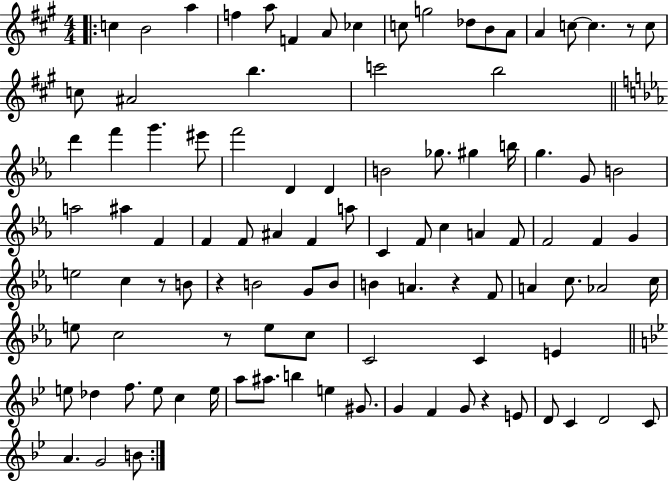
C5/q B4/h A5/q F5/q A5/e F4/q A4/e Cb5/q C5/e G5/h Db5/e B4/e A4/e A4/q C5/e C5/q. R/e C5/e C5/e A#4/h B5/q. C6/h B5/h D6/q F6/q G6/q. E#6/e F6/h D4/q D4/q B4/h Gb5/e. G#5/q B5/s G5/q. G4/e B4/h A5/h A#5/q F4/q F4/q F4/e A#4/q F4/q A5/e C4/q F4/e C5/q A4/q F4/e F4/h F4/q G4/q E5/h C5/q R/e B4/e R/q B4/h G4/e B4/e B4/q A4/q. R/q F4/e A4/q C5/e. Ab4/h C5/s E5/e C5/h R/e E5/e C5/e C4/h C4/q E4/q E5/e Db5/q F5/e. E5/e C5/q E5/s A5/e A#5/e. B5/q E5/q G#4/e. G4/q F4/q G4/e R/q E4/e D4/e C4/q D4/h C4/e A4/q. G4/h B4/e